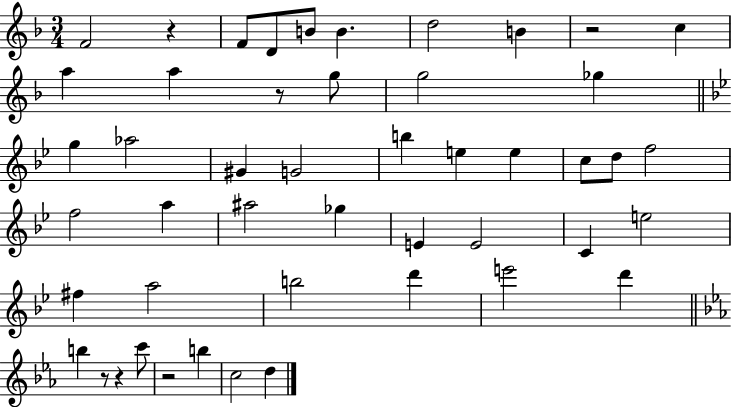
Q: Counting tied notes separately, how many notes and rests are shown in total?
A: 48